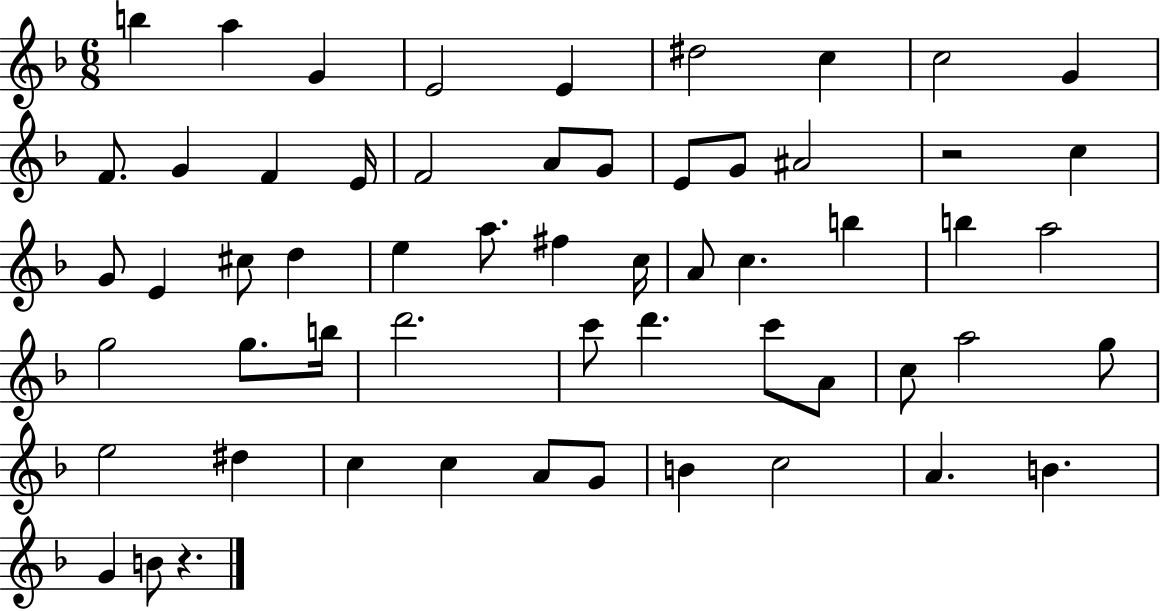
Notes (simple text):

B5/q A5/q G4/q E4/h E4/q D#5/h C5/q C5/h G4/q F4/e. G4/q F4/q E4/s F4/h A4/e G4/e E4/e G4/e A#4/h R/h C5/q G4/e E4/q C#5/e D5/q E5/q A5/e. F#5/q C5/s A4/e C5/q. B5/q B5/q A5/h G5/h G5/e. B5/s D6/h. C6/e D6/q. C6/e A4/e C5/e A5/h G5/e E5/h D#5/q C5/q C5/q A4/e G4/e B4/q C5/h A4/q. B4/q. G4/q B4/e R/q.